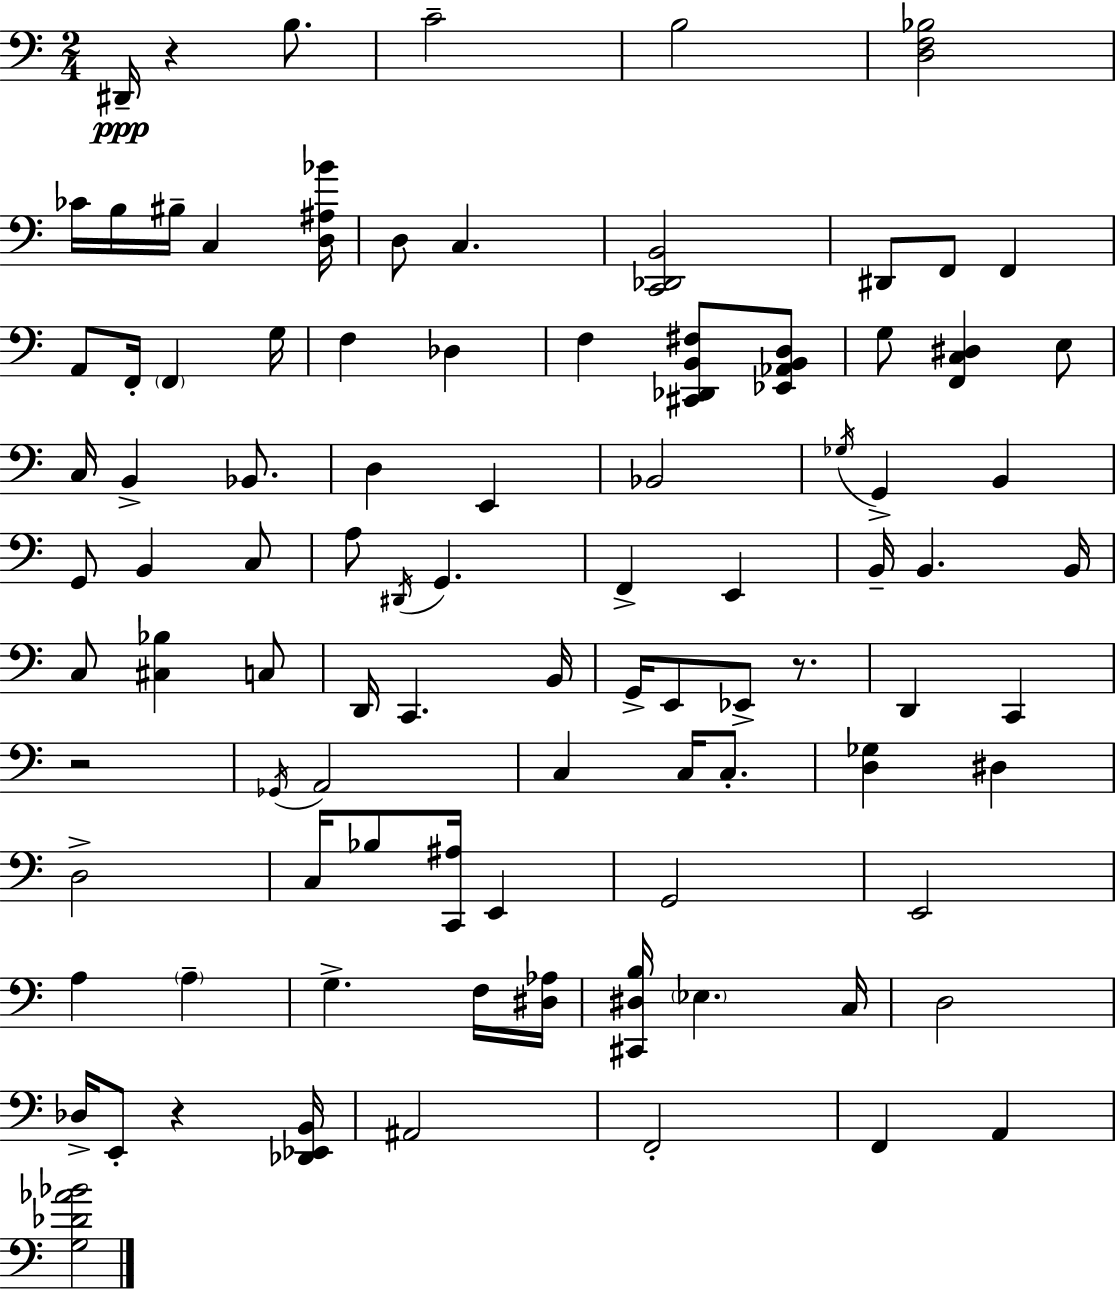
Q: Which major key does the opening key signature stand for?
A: C major